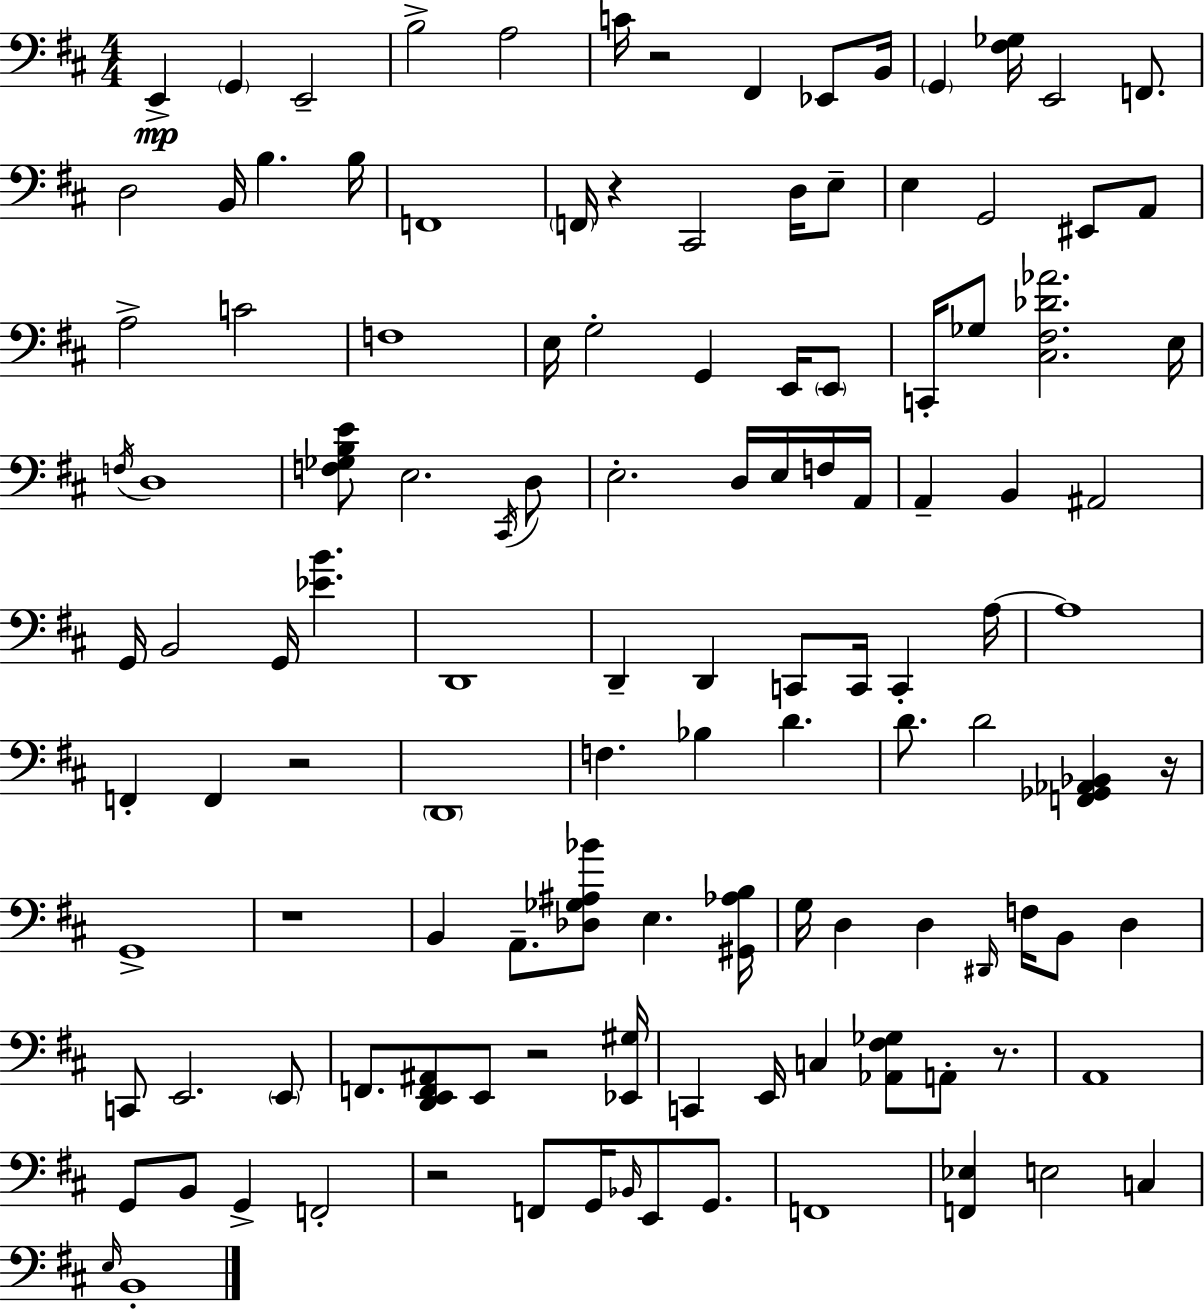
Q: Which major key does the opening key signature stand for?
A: D major